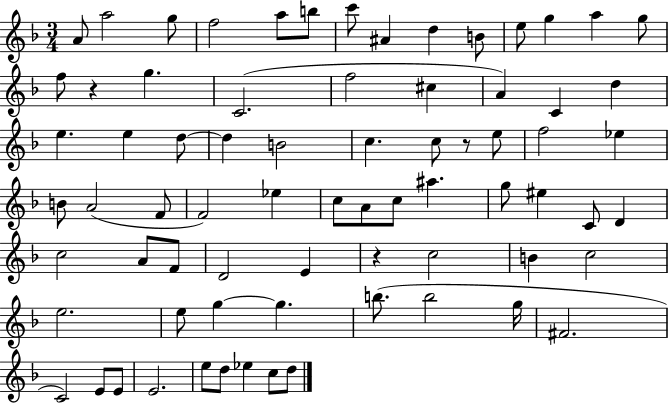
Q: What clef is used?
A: treble